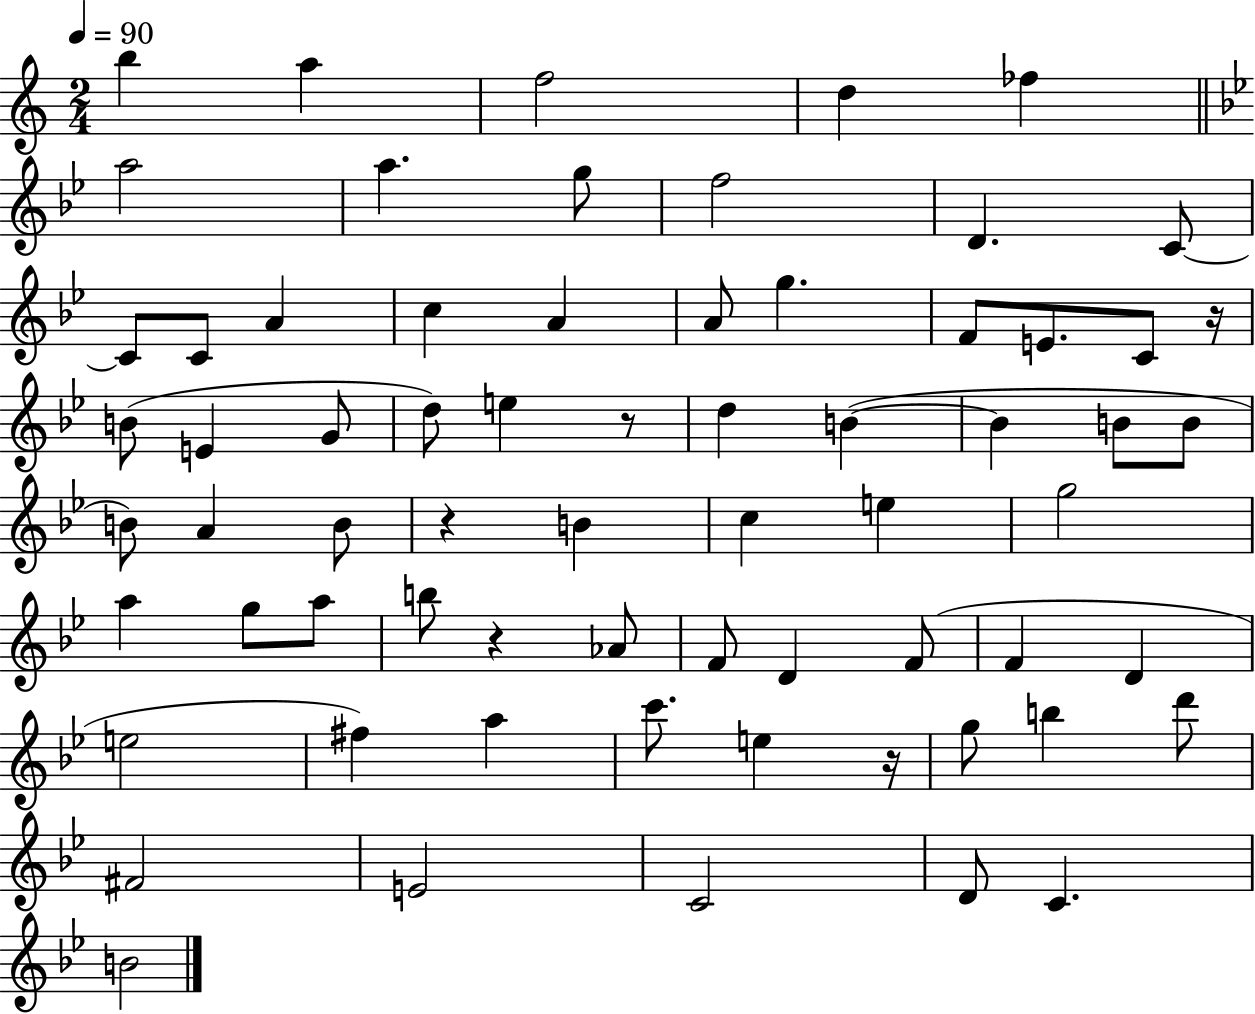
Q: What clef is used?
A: treble